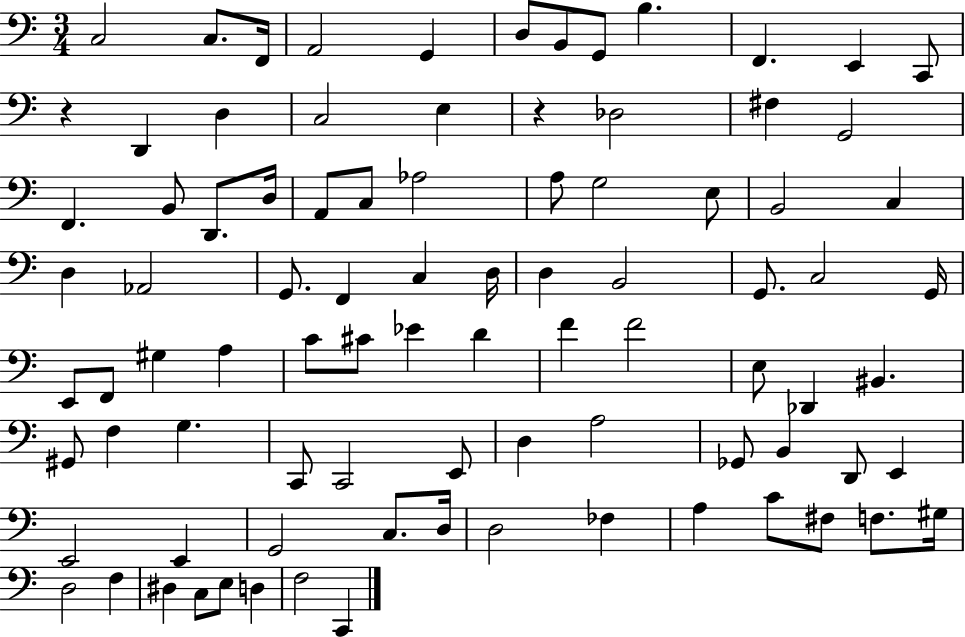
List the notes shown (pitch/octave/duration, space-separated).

C3/h C3/e. F2/s A2/h G2/q D3/e B2/e G2/e B3/q. F2/q. E2/q C2/e R/q D2/q D3/q C3/h E3/q R/q Db3/h F#3/q G2/h F2/q. B2/e D2/e. D3/s A2/e C3/e Ab3/h A3/e G3/h E3/e B2/h C3/q D3/q Ab2/h G2/e. F2/q C3/q D3/s D3/q B2/h G2/e. C3/h G2/s E2/e F2/e G#3/q A3/q C4/e C#4/e Eb4/q D4/q F4/q F4/h E3/e Db2/q B#2/q. G#2/e F3/q G3/q. C2/e C2/h E2/e D3/q A3/h Gb2/e B2/q D2/e E2/q E2/h E2/q G2/h C3/e. D3/s D3/h Fb3/q A3/q C4/e F#3/e F3/e. G#3/s D3/h F3/q D#3/q C3/e E3/e D3/q F3/h C2/q